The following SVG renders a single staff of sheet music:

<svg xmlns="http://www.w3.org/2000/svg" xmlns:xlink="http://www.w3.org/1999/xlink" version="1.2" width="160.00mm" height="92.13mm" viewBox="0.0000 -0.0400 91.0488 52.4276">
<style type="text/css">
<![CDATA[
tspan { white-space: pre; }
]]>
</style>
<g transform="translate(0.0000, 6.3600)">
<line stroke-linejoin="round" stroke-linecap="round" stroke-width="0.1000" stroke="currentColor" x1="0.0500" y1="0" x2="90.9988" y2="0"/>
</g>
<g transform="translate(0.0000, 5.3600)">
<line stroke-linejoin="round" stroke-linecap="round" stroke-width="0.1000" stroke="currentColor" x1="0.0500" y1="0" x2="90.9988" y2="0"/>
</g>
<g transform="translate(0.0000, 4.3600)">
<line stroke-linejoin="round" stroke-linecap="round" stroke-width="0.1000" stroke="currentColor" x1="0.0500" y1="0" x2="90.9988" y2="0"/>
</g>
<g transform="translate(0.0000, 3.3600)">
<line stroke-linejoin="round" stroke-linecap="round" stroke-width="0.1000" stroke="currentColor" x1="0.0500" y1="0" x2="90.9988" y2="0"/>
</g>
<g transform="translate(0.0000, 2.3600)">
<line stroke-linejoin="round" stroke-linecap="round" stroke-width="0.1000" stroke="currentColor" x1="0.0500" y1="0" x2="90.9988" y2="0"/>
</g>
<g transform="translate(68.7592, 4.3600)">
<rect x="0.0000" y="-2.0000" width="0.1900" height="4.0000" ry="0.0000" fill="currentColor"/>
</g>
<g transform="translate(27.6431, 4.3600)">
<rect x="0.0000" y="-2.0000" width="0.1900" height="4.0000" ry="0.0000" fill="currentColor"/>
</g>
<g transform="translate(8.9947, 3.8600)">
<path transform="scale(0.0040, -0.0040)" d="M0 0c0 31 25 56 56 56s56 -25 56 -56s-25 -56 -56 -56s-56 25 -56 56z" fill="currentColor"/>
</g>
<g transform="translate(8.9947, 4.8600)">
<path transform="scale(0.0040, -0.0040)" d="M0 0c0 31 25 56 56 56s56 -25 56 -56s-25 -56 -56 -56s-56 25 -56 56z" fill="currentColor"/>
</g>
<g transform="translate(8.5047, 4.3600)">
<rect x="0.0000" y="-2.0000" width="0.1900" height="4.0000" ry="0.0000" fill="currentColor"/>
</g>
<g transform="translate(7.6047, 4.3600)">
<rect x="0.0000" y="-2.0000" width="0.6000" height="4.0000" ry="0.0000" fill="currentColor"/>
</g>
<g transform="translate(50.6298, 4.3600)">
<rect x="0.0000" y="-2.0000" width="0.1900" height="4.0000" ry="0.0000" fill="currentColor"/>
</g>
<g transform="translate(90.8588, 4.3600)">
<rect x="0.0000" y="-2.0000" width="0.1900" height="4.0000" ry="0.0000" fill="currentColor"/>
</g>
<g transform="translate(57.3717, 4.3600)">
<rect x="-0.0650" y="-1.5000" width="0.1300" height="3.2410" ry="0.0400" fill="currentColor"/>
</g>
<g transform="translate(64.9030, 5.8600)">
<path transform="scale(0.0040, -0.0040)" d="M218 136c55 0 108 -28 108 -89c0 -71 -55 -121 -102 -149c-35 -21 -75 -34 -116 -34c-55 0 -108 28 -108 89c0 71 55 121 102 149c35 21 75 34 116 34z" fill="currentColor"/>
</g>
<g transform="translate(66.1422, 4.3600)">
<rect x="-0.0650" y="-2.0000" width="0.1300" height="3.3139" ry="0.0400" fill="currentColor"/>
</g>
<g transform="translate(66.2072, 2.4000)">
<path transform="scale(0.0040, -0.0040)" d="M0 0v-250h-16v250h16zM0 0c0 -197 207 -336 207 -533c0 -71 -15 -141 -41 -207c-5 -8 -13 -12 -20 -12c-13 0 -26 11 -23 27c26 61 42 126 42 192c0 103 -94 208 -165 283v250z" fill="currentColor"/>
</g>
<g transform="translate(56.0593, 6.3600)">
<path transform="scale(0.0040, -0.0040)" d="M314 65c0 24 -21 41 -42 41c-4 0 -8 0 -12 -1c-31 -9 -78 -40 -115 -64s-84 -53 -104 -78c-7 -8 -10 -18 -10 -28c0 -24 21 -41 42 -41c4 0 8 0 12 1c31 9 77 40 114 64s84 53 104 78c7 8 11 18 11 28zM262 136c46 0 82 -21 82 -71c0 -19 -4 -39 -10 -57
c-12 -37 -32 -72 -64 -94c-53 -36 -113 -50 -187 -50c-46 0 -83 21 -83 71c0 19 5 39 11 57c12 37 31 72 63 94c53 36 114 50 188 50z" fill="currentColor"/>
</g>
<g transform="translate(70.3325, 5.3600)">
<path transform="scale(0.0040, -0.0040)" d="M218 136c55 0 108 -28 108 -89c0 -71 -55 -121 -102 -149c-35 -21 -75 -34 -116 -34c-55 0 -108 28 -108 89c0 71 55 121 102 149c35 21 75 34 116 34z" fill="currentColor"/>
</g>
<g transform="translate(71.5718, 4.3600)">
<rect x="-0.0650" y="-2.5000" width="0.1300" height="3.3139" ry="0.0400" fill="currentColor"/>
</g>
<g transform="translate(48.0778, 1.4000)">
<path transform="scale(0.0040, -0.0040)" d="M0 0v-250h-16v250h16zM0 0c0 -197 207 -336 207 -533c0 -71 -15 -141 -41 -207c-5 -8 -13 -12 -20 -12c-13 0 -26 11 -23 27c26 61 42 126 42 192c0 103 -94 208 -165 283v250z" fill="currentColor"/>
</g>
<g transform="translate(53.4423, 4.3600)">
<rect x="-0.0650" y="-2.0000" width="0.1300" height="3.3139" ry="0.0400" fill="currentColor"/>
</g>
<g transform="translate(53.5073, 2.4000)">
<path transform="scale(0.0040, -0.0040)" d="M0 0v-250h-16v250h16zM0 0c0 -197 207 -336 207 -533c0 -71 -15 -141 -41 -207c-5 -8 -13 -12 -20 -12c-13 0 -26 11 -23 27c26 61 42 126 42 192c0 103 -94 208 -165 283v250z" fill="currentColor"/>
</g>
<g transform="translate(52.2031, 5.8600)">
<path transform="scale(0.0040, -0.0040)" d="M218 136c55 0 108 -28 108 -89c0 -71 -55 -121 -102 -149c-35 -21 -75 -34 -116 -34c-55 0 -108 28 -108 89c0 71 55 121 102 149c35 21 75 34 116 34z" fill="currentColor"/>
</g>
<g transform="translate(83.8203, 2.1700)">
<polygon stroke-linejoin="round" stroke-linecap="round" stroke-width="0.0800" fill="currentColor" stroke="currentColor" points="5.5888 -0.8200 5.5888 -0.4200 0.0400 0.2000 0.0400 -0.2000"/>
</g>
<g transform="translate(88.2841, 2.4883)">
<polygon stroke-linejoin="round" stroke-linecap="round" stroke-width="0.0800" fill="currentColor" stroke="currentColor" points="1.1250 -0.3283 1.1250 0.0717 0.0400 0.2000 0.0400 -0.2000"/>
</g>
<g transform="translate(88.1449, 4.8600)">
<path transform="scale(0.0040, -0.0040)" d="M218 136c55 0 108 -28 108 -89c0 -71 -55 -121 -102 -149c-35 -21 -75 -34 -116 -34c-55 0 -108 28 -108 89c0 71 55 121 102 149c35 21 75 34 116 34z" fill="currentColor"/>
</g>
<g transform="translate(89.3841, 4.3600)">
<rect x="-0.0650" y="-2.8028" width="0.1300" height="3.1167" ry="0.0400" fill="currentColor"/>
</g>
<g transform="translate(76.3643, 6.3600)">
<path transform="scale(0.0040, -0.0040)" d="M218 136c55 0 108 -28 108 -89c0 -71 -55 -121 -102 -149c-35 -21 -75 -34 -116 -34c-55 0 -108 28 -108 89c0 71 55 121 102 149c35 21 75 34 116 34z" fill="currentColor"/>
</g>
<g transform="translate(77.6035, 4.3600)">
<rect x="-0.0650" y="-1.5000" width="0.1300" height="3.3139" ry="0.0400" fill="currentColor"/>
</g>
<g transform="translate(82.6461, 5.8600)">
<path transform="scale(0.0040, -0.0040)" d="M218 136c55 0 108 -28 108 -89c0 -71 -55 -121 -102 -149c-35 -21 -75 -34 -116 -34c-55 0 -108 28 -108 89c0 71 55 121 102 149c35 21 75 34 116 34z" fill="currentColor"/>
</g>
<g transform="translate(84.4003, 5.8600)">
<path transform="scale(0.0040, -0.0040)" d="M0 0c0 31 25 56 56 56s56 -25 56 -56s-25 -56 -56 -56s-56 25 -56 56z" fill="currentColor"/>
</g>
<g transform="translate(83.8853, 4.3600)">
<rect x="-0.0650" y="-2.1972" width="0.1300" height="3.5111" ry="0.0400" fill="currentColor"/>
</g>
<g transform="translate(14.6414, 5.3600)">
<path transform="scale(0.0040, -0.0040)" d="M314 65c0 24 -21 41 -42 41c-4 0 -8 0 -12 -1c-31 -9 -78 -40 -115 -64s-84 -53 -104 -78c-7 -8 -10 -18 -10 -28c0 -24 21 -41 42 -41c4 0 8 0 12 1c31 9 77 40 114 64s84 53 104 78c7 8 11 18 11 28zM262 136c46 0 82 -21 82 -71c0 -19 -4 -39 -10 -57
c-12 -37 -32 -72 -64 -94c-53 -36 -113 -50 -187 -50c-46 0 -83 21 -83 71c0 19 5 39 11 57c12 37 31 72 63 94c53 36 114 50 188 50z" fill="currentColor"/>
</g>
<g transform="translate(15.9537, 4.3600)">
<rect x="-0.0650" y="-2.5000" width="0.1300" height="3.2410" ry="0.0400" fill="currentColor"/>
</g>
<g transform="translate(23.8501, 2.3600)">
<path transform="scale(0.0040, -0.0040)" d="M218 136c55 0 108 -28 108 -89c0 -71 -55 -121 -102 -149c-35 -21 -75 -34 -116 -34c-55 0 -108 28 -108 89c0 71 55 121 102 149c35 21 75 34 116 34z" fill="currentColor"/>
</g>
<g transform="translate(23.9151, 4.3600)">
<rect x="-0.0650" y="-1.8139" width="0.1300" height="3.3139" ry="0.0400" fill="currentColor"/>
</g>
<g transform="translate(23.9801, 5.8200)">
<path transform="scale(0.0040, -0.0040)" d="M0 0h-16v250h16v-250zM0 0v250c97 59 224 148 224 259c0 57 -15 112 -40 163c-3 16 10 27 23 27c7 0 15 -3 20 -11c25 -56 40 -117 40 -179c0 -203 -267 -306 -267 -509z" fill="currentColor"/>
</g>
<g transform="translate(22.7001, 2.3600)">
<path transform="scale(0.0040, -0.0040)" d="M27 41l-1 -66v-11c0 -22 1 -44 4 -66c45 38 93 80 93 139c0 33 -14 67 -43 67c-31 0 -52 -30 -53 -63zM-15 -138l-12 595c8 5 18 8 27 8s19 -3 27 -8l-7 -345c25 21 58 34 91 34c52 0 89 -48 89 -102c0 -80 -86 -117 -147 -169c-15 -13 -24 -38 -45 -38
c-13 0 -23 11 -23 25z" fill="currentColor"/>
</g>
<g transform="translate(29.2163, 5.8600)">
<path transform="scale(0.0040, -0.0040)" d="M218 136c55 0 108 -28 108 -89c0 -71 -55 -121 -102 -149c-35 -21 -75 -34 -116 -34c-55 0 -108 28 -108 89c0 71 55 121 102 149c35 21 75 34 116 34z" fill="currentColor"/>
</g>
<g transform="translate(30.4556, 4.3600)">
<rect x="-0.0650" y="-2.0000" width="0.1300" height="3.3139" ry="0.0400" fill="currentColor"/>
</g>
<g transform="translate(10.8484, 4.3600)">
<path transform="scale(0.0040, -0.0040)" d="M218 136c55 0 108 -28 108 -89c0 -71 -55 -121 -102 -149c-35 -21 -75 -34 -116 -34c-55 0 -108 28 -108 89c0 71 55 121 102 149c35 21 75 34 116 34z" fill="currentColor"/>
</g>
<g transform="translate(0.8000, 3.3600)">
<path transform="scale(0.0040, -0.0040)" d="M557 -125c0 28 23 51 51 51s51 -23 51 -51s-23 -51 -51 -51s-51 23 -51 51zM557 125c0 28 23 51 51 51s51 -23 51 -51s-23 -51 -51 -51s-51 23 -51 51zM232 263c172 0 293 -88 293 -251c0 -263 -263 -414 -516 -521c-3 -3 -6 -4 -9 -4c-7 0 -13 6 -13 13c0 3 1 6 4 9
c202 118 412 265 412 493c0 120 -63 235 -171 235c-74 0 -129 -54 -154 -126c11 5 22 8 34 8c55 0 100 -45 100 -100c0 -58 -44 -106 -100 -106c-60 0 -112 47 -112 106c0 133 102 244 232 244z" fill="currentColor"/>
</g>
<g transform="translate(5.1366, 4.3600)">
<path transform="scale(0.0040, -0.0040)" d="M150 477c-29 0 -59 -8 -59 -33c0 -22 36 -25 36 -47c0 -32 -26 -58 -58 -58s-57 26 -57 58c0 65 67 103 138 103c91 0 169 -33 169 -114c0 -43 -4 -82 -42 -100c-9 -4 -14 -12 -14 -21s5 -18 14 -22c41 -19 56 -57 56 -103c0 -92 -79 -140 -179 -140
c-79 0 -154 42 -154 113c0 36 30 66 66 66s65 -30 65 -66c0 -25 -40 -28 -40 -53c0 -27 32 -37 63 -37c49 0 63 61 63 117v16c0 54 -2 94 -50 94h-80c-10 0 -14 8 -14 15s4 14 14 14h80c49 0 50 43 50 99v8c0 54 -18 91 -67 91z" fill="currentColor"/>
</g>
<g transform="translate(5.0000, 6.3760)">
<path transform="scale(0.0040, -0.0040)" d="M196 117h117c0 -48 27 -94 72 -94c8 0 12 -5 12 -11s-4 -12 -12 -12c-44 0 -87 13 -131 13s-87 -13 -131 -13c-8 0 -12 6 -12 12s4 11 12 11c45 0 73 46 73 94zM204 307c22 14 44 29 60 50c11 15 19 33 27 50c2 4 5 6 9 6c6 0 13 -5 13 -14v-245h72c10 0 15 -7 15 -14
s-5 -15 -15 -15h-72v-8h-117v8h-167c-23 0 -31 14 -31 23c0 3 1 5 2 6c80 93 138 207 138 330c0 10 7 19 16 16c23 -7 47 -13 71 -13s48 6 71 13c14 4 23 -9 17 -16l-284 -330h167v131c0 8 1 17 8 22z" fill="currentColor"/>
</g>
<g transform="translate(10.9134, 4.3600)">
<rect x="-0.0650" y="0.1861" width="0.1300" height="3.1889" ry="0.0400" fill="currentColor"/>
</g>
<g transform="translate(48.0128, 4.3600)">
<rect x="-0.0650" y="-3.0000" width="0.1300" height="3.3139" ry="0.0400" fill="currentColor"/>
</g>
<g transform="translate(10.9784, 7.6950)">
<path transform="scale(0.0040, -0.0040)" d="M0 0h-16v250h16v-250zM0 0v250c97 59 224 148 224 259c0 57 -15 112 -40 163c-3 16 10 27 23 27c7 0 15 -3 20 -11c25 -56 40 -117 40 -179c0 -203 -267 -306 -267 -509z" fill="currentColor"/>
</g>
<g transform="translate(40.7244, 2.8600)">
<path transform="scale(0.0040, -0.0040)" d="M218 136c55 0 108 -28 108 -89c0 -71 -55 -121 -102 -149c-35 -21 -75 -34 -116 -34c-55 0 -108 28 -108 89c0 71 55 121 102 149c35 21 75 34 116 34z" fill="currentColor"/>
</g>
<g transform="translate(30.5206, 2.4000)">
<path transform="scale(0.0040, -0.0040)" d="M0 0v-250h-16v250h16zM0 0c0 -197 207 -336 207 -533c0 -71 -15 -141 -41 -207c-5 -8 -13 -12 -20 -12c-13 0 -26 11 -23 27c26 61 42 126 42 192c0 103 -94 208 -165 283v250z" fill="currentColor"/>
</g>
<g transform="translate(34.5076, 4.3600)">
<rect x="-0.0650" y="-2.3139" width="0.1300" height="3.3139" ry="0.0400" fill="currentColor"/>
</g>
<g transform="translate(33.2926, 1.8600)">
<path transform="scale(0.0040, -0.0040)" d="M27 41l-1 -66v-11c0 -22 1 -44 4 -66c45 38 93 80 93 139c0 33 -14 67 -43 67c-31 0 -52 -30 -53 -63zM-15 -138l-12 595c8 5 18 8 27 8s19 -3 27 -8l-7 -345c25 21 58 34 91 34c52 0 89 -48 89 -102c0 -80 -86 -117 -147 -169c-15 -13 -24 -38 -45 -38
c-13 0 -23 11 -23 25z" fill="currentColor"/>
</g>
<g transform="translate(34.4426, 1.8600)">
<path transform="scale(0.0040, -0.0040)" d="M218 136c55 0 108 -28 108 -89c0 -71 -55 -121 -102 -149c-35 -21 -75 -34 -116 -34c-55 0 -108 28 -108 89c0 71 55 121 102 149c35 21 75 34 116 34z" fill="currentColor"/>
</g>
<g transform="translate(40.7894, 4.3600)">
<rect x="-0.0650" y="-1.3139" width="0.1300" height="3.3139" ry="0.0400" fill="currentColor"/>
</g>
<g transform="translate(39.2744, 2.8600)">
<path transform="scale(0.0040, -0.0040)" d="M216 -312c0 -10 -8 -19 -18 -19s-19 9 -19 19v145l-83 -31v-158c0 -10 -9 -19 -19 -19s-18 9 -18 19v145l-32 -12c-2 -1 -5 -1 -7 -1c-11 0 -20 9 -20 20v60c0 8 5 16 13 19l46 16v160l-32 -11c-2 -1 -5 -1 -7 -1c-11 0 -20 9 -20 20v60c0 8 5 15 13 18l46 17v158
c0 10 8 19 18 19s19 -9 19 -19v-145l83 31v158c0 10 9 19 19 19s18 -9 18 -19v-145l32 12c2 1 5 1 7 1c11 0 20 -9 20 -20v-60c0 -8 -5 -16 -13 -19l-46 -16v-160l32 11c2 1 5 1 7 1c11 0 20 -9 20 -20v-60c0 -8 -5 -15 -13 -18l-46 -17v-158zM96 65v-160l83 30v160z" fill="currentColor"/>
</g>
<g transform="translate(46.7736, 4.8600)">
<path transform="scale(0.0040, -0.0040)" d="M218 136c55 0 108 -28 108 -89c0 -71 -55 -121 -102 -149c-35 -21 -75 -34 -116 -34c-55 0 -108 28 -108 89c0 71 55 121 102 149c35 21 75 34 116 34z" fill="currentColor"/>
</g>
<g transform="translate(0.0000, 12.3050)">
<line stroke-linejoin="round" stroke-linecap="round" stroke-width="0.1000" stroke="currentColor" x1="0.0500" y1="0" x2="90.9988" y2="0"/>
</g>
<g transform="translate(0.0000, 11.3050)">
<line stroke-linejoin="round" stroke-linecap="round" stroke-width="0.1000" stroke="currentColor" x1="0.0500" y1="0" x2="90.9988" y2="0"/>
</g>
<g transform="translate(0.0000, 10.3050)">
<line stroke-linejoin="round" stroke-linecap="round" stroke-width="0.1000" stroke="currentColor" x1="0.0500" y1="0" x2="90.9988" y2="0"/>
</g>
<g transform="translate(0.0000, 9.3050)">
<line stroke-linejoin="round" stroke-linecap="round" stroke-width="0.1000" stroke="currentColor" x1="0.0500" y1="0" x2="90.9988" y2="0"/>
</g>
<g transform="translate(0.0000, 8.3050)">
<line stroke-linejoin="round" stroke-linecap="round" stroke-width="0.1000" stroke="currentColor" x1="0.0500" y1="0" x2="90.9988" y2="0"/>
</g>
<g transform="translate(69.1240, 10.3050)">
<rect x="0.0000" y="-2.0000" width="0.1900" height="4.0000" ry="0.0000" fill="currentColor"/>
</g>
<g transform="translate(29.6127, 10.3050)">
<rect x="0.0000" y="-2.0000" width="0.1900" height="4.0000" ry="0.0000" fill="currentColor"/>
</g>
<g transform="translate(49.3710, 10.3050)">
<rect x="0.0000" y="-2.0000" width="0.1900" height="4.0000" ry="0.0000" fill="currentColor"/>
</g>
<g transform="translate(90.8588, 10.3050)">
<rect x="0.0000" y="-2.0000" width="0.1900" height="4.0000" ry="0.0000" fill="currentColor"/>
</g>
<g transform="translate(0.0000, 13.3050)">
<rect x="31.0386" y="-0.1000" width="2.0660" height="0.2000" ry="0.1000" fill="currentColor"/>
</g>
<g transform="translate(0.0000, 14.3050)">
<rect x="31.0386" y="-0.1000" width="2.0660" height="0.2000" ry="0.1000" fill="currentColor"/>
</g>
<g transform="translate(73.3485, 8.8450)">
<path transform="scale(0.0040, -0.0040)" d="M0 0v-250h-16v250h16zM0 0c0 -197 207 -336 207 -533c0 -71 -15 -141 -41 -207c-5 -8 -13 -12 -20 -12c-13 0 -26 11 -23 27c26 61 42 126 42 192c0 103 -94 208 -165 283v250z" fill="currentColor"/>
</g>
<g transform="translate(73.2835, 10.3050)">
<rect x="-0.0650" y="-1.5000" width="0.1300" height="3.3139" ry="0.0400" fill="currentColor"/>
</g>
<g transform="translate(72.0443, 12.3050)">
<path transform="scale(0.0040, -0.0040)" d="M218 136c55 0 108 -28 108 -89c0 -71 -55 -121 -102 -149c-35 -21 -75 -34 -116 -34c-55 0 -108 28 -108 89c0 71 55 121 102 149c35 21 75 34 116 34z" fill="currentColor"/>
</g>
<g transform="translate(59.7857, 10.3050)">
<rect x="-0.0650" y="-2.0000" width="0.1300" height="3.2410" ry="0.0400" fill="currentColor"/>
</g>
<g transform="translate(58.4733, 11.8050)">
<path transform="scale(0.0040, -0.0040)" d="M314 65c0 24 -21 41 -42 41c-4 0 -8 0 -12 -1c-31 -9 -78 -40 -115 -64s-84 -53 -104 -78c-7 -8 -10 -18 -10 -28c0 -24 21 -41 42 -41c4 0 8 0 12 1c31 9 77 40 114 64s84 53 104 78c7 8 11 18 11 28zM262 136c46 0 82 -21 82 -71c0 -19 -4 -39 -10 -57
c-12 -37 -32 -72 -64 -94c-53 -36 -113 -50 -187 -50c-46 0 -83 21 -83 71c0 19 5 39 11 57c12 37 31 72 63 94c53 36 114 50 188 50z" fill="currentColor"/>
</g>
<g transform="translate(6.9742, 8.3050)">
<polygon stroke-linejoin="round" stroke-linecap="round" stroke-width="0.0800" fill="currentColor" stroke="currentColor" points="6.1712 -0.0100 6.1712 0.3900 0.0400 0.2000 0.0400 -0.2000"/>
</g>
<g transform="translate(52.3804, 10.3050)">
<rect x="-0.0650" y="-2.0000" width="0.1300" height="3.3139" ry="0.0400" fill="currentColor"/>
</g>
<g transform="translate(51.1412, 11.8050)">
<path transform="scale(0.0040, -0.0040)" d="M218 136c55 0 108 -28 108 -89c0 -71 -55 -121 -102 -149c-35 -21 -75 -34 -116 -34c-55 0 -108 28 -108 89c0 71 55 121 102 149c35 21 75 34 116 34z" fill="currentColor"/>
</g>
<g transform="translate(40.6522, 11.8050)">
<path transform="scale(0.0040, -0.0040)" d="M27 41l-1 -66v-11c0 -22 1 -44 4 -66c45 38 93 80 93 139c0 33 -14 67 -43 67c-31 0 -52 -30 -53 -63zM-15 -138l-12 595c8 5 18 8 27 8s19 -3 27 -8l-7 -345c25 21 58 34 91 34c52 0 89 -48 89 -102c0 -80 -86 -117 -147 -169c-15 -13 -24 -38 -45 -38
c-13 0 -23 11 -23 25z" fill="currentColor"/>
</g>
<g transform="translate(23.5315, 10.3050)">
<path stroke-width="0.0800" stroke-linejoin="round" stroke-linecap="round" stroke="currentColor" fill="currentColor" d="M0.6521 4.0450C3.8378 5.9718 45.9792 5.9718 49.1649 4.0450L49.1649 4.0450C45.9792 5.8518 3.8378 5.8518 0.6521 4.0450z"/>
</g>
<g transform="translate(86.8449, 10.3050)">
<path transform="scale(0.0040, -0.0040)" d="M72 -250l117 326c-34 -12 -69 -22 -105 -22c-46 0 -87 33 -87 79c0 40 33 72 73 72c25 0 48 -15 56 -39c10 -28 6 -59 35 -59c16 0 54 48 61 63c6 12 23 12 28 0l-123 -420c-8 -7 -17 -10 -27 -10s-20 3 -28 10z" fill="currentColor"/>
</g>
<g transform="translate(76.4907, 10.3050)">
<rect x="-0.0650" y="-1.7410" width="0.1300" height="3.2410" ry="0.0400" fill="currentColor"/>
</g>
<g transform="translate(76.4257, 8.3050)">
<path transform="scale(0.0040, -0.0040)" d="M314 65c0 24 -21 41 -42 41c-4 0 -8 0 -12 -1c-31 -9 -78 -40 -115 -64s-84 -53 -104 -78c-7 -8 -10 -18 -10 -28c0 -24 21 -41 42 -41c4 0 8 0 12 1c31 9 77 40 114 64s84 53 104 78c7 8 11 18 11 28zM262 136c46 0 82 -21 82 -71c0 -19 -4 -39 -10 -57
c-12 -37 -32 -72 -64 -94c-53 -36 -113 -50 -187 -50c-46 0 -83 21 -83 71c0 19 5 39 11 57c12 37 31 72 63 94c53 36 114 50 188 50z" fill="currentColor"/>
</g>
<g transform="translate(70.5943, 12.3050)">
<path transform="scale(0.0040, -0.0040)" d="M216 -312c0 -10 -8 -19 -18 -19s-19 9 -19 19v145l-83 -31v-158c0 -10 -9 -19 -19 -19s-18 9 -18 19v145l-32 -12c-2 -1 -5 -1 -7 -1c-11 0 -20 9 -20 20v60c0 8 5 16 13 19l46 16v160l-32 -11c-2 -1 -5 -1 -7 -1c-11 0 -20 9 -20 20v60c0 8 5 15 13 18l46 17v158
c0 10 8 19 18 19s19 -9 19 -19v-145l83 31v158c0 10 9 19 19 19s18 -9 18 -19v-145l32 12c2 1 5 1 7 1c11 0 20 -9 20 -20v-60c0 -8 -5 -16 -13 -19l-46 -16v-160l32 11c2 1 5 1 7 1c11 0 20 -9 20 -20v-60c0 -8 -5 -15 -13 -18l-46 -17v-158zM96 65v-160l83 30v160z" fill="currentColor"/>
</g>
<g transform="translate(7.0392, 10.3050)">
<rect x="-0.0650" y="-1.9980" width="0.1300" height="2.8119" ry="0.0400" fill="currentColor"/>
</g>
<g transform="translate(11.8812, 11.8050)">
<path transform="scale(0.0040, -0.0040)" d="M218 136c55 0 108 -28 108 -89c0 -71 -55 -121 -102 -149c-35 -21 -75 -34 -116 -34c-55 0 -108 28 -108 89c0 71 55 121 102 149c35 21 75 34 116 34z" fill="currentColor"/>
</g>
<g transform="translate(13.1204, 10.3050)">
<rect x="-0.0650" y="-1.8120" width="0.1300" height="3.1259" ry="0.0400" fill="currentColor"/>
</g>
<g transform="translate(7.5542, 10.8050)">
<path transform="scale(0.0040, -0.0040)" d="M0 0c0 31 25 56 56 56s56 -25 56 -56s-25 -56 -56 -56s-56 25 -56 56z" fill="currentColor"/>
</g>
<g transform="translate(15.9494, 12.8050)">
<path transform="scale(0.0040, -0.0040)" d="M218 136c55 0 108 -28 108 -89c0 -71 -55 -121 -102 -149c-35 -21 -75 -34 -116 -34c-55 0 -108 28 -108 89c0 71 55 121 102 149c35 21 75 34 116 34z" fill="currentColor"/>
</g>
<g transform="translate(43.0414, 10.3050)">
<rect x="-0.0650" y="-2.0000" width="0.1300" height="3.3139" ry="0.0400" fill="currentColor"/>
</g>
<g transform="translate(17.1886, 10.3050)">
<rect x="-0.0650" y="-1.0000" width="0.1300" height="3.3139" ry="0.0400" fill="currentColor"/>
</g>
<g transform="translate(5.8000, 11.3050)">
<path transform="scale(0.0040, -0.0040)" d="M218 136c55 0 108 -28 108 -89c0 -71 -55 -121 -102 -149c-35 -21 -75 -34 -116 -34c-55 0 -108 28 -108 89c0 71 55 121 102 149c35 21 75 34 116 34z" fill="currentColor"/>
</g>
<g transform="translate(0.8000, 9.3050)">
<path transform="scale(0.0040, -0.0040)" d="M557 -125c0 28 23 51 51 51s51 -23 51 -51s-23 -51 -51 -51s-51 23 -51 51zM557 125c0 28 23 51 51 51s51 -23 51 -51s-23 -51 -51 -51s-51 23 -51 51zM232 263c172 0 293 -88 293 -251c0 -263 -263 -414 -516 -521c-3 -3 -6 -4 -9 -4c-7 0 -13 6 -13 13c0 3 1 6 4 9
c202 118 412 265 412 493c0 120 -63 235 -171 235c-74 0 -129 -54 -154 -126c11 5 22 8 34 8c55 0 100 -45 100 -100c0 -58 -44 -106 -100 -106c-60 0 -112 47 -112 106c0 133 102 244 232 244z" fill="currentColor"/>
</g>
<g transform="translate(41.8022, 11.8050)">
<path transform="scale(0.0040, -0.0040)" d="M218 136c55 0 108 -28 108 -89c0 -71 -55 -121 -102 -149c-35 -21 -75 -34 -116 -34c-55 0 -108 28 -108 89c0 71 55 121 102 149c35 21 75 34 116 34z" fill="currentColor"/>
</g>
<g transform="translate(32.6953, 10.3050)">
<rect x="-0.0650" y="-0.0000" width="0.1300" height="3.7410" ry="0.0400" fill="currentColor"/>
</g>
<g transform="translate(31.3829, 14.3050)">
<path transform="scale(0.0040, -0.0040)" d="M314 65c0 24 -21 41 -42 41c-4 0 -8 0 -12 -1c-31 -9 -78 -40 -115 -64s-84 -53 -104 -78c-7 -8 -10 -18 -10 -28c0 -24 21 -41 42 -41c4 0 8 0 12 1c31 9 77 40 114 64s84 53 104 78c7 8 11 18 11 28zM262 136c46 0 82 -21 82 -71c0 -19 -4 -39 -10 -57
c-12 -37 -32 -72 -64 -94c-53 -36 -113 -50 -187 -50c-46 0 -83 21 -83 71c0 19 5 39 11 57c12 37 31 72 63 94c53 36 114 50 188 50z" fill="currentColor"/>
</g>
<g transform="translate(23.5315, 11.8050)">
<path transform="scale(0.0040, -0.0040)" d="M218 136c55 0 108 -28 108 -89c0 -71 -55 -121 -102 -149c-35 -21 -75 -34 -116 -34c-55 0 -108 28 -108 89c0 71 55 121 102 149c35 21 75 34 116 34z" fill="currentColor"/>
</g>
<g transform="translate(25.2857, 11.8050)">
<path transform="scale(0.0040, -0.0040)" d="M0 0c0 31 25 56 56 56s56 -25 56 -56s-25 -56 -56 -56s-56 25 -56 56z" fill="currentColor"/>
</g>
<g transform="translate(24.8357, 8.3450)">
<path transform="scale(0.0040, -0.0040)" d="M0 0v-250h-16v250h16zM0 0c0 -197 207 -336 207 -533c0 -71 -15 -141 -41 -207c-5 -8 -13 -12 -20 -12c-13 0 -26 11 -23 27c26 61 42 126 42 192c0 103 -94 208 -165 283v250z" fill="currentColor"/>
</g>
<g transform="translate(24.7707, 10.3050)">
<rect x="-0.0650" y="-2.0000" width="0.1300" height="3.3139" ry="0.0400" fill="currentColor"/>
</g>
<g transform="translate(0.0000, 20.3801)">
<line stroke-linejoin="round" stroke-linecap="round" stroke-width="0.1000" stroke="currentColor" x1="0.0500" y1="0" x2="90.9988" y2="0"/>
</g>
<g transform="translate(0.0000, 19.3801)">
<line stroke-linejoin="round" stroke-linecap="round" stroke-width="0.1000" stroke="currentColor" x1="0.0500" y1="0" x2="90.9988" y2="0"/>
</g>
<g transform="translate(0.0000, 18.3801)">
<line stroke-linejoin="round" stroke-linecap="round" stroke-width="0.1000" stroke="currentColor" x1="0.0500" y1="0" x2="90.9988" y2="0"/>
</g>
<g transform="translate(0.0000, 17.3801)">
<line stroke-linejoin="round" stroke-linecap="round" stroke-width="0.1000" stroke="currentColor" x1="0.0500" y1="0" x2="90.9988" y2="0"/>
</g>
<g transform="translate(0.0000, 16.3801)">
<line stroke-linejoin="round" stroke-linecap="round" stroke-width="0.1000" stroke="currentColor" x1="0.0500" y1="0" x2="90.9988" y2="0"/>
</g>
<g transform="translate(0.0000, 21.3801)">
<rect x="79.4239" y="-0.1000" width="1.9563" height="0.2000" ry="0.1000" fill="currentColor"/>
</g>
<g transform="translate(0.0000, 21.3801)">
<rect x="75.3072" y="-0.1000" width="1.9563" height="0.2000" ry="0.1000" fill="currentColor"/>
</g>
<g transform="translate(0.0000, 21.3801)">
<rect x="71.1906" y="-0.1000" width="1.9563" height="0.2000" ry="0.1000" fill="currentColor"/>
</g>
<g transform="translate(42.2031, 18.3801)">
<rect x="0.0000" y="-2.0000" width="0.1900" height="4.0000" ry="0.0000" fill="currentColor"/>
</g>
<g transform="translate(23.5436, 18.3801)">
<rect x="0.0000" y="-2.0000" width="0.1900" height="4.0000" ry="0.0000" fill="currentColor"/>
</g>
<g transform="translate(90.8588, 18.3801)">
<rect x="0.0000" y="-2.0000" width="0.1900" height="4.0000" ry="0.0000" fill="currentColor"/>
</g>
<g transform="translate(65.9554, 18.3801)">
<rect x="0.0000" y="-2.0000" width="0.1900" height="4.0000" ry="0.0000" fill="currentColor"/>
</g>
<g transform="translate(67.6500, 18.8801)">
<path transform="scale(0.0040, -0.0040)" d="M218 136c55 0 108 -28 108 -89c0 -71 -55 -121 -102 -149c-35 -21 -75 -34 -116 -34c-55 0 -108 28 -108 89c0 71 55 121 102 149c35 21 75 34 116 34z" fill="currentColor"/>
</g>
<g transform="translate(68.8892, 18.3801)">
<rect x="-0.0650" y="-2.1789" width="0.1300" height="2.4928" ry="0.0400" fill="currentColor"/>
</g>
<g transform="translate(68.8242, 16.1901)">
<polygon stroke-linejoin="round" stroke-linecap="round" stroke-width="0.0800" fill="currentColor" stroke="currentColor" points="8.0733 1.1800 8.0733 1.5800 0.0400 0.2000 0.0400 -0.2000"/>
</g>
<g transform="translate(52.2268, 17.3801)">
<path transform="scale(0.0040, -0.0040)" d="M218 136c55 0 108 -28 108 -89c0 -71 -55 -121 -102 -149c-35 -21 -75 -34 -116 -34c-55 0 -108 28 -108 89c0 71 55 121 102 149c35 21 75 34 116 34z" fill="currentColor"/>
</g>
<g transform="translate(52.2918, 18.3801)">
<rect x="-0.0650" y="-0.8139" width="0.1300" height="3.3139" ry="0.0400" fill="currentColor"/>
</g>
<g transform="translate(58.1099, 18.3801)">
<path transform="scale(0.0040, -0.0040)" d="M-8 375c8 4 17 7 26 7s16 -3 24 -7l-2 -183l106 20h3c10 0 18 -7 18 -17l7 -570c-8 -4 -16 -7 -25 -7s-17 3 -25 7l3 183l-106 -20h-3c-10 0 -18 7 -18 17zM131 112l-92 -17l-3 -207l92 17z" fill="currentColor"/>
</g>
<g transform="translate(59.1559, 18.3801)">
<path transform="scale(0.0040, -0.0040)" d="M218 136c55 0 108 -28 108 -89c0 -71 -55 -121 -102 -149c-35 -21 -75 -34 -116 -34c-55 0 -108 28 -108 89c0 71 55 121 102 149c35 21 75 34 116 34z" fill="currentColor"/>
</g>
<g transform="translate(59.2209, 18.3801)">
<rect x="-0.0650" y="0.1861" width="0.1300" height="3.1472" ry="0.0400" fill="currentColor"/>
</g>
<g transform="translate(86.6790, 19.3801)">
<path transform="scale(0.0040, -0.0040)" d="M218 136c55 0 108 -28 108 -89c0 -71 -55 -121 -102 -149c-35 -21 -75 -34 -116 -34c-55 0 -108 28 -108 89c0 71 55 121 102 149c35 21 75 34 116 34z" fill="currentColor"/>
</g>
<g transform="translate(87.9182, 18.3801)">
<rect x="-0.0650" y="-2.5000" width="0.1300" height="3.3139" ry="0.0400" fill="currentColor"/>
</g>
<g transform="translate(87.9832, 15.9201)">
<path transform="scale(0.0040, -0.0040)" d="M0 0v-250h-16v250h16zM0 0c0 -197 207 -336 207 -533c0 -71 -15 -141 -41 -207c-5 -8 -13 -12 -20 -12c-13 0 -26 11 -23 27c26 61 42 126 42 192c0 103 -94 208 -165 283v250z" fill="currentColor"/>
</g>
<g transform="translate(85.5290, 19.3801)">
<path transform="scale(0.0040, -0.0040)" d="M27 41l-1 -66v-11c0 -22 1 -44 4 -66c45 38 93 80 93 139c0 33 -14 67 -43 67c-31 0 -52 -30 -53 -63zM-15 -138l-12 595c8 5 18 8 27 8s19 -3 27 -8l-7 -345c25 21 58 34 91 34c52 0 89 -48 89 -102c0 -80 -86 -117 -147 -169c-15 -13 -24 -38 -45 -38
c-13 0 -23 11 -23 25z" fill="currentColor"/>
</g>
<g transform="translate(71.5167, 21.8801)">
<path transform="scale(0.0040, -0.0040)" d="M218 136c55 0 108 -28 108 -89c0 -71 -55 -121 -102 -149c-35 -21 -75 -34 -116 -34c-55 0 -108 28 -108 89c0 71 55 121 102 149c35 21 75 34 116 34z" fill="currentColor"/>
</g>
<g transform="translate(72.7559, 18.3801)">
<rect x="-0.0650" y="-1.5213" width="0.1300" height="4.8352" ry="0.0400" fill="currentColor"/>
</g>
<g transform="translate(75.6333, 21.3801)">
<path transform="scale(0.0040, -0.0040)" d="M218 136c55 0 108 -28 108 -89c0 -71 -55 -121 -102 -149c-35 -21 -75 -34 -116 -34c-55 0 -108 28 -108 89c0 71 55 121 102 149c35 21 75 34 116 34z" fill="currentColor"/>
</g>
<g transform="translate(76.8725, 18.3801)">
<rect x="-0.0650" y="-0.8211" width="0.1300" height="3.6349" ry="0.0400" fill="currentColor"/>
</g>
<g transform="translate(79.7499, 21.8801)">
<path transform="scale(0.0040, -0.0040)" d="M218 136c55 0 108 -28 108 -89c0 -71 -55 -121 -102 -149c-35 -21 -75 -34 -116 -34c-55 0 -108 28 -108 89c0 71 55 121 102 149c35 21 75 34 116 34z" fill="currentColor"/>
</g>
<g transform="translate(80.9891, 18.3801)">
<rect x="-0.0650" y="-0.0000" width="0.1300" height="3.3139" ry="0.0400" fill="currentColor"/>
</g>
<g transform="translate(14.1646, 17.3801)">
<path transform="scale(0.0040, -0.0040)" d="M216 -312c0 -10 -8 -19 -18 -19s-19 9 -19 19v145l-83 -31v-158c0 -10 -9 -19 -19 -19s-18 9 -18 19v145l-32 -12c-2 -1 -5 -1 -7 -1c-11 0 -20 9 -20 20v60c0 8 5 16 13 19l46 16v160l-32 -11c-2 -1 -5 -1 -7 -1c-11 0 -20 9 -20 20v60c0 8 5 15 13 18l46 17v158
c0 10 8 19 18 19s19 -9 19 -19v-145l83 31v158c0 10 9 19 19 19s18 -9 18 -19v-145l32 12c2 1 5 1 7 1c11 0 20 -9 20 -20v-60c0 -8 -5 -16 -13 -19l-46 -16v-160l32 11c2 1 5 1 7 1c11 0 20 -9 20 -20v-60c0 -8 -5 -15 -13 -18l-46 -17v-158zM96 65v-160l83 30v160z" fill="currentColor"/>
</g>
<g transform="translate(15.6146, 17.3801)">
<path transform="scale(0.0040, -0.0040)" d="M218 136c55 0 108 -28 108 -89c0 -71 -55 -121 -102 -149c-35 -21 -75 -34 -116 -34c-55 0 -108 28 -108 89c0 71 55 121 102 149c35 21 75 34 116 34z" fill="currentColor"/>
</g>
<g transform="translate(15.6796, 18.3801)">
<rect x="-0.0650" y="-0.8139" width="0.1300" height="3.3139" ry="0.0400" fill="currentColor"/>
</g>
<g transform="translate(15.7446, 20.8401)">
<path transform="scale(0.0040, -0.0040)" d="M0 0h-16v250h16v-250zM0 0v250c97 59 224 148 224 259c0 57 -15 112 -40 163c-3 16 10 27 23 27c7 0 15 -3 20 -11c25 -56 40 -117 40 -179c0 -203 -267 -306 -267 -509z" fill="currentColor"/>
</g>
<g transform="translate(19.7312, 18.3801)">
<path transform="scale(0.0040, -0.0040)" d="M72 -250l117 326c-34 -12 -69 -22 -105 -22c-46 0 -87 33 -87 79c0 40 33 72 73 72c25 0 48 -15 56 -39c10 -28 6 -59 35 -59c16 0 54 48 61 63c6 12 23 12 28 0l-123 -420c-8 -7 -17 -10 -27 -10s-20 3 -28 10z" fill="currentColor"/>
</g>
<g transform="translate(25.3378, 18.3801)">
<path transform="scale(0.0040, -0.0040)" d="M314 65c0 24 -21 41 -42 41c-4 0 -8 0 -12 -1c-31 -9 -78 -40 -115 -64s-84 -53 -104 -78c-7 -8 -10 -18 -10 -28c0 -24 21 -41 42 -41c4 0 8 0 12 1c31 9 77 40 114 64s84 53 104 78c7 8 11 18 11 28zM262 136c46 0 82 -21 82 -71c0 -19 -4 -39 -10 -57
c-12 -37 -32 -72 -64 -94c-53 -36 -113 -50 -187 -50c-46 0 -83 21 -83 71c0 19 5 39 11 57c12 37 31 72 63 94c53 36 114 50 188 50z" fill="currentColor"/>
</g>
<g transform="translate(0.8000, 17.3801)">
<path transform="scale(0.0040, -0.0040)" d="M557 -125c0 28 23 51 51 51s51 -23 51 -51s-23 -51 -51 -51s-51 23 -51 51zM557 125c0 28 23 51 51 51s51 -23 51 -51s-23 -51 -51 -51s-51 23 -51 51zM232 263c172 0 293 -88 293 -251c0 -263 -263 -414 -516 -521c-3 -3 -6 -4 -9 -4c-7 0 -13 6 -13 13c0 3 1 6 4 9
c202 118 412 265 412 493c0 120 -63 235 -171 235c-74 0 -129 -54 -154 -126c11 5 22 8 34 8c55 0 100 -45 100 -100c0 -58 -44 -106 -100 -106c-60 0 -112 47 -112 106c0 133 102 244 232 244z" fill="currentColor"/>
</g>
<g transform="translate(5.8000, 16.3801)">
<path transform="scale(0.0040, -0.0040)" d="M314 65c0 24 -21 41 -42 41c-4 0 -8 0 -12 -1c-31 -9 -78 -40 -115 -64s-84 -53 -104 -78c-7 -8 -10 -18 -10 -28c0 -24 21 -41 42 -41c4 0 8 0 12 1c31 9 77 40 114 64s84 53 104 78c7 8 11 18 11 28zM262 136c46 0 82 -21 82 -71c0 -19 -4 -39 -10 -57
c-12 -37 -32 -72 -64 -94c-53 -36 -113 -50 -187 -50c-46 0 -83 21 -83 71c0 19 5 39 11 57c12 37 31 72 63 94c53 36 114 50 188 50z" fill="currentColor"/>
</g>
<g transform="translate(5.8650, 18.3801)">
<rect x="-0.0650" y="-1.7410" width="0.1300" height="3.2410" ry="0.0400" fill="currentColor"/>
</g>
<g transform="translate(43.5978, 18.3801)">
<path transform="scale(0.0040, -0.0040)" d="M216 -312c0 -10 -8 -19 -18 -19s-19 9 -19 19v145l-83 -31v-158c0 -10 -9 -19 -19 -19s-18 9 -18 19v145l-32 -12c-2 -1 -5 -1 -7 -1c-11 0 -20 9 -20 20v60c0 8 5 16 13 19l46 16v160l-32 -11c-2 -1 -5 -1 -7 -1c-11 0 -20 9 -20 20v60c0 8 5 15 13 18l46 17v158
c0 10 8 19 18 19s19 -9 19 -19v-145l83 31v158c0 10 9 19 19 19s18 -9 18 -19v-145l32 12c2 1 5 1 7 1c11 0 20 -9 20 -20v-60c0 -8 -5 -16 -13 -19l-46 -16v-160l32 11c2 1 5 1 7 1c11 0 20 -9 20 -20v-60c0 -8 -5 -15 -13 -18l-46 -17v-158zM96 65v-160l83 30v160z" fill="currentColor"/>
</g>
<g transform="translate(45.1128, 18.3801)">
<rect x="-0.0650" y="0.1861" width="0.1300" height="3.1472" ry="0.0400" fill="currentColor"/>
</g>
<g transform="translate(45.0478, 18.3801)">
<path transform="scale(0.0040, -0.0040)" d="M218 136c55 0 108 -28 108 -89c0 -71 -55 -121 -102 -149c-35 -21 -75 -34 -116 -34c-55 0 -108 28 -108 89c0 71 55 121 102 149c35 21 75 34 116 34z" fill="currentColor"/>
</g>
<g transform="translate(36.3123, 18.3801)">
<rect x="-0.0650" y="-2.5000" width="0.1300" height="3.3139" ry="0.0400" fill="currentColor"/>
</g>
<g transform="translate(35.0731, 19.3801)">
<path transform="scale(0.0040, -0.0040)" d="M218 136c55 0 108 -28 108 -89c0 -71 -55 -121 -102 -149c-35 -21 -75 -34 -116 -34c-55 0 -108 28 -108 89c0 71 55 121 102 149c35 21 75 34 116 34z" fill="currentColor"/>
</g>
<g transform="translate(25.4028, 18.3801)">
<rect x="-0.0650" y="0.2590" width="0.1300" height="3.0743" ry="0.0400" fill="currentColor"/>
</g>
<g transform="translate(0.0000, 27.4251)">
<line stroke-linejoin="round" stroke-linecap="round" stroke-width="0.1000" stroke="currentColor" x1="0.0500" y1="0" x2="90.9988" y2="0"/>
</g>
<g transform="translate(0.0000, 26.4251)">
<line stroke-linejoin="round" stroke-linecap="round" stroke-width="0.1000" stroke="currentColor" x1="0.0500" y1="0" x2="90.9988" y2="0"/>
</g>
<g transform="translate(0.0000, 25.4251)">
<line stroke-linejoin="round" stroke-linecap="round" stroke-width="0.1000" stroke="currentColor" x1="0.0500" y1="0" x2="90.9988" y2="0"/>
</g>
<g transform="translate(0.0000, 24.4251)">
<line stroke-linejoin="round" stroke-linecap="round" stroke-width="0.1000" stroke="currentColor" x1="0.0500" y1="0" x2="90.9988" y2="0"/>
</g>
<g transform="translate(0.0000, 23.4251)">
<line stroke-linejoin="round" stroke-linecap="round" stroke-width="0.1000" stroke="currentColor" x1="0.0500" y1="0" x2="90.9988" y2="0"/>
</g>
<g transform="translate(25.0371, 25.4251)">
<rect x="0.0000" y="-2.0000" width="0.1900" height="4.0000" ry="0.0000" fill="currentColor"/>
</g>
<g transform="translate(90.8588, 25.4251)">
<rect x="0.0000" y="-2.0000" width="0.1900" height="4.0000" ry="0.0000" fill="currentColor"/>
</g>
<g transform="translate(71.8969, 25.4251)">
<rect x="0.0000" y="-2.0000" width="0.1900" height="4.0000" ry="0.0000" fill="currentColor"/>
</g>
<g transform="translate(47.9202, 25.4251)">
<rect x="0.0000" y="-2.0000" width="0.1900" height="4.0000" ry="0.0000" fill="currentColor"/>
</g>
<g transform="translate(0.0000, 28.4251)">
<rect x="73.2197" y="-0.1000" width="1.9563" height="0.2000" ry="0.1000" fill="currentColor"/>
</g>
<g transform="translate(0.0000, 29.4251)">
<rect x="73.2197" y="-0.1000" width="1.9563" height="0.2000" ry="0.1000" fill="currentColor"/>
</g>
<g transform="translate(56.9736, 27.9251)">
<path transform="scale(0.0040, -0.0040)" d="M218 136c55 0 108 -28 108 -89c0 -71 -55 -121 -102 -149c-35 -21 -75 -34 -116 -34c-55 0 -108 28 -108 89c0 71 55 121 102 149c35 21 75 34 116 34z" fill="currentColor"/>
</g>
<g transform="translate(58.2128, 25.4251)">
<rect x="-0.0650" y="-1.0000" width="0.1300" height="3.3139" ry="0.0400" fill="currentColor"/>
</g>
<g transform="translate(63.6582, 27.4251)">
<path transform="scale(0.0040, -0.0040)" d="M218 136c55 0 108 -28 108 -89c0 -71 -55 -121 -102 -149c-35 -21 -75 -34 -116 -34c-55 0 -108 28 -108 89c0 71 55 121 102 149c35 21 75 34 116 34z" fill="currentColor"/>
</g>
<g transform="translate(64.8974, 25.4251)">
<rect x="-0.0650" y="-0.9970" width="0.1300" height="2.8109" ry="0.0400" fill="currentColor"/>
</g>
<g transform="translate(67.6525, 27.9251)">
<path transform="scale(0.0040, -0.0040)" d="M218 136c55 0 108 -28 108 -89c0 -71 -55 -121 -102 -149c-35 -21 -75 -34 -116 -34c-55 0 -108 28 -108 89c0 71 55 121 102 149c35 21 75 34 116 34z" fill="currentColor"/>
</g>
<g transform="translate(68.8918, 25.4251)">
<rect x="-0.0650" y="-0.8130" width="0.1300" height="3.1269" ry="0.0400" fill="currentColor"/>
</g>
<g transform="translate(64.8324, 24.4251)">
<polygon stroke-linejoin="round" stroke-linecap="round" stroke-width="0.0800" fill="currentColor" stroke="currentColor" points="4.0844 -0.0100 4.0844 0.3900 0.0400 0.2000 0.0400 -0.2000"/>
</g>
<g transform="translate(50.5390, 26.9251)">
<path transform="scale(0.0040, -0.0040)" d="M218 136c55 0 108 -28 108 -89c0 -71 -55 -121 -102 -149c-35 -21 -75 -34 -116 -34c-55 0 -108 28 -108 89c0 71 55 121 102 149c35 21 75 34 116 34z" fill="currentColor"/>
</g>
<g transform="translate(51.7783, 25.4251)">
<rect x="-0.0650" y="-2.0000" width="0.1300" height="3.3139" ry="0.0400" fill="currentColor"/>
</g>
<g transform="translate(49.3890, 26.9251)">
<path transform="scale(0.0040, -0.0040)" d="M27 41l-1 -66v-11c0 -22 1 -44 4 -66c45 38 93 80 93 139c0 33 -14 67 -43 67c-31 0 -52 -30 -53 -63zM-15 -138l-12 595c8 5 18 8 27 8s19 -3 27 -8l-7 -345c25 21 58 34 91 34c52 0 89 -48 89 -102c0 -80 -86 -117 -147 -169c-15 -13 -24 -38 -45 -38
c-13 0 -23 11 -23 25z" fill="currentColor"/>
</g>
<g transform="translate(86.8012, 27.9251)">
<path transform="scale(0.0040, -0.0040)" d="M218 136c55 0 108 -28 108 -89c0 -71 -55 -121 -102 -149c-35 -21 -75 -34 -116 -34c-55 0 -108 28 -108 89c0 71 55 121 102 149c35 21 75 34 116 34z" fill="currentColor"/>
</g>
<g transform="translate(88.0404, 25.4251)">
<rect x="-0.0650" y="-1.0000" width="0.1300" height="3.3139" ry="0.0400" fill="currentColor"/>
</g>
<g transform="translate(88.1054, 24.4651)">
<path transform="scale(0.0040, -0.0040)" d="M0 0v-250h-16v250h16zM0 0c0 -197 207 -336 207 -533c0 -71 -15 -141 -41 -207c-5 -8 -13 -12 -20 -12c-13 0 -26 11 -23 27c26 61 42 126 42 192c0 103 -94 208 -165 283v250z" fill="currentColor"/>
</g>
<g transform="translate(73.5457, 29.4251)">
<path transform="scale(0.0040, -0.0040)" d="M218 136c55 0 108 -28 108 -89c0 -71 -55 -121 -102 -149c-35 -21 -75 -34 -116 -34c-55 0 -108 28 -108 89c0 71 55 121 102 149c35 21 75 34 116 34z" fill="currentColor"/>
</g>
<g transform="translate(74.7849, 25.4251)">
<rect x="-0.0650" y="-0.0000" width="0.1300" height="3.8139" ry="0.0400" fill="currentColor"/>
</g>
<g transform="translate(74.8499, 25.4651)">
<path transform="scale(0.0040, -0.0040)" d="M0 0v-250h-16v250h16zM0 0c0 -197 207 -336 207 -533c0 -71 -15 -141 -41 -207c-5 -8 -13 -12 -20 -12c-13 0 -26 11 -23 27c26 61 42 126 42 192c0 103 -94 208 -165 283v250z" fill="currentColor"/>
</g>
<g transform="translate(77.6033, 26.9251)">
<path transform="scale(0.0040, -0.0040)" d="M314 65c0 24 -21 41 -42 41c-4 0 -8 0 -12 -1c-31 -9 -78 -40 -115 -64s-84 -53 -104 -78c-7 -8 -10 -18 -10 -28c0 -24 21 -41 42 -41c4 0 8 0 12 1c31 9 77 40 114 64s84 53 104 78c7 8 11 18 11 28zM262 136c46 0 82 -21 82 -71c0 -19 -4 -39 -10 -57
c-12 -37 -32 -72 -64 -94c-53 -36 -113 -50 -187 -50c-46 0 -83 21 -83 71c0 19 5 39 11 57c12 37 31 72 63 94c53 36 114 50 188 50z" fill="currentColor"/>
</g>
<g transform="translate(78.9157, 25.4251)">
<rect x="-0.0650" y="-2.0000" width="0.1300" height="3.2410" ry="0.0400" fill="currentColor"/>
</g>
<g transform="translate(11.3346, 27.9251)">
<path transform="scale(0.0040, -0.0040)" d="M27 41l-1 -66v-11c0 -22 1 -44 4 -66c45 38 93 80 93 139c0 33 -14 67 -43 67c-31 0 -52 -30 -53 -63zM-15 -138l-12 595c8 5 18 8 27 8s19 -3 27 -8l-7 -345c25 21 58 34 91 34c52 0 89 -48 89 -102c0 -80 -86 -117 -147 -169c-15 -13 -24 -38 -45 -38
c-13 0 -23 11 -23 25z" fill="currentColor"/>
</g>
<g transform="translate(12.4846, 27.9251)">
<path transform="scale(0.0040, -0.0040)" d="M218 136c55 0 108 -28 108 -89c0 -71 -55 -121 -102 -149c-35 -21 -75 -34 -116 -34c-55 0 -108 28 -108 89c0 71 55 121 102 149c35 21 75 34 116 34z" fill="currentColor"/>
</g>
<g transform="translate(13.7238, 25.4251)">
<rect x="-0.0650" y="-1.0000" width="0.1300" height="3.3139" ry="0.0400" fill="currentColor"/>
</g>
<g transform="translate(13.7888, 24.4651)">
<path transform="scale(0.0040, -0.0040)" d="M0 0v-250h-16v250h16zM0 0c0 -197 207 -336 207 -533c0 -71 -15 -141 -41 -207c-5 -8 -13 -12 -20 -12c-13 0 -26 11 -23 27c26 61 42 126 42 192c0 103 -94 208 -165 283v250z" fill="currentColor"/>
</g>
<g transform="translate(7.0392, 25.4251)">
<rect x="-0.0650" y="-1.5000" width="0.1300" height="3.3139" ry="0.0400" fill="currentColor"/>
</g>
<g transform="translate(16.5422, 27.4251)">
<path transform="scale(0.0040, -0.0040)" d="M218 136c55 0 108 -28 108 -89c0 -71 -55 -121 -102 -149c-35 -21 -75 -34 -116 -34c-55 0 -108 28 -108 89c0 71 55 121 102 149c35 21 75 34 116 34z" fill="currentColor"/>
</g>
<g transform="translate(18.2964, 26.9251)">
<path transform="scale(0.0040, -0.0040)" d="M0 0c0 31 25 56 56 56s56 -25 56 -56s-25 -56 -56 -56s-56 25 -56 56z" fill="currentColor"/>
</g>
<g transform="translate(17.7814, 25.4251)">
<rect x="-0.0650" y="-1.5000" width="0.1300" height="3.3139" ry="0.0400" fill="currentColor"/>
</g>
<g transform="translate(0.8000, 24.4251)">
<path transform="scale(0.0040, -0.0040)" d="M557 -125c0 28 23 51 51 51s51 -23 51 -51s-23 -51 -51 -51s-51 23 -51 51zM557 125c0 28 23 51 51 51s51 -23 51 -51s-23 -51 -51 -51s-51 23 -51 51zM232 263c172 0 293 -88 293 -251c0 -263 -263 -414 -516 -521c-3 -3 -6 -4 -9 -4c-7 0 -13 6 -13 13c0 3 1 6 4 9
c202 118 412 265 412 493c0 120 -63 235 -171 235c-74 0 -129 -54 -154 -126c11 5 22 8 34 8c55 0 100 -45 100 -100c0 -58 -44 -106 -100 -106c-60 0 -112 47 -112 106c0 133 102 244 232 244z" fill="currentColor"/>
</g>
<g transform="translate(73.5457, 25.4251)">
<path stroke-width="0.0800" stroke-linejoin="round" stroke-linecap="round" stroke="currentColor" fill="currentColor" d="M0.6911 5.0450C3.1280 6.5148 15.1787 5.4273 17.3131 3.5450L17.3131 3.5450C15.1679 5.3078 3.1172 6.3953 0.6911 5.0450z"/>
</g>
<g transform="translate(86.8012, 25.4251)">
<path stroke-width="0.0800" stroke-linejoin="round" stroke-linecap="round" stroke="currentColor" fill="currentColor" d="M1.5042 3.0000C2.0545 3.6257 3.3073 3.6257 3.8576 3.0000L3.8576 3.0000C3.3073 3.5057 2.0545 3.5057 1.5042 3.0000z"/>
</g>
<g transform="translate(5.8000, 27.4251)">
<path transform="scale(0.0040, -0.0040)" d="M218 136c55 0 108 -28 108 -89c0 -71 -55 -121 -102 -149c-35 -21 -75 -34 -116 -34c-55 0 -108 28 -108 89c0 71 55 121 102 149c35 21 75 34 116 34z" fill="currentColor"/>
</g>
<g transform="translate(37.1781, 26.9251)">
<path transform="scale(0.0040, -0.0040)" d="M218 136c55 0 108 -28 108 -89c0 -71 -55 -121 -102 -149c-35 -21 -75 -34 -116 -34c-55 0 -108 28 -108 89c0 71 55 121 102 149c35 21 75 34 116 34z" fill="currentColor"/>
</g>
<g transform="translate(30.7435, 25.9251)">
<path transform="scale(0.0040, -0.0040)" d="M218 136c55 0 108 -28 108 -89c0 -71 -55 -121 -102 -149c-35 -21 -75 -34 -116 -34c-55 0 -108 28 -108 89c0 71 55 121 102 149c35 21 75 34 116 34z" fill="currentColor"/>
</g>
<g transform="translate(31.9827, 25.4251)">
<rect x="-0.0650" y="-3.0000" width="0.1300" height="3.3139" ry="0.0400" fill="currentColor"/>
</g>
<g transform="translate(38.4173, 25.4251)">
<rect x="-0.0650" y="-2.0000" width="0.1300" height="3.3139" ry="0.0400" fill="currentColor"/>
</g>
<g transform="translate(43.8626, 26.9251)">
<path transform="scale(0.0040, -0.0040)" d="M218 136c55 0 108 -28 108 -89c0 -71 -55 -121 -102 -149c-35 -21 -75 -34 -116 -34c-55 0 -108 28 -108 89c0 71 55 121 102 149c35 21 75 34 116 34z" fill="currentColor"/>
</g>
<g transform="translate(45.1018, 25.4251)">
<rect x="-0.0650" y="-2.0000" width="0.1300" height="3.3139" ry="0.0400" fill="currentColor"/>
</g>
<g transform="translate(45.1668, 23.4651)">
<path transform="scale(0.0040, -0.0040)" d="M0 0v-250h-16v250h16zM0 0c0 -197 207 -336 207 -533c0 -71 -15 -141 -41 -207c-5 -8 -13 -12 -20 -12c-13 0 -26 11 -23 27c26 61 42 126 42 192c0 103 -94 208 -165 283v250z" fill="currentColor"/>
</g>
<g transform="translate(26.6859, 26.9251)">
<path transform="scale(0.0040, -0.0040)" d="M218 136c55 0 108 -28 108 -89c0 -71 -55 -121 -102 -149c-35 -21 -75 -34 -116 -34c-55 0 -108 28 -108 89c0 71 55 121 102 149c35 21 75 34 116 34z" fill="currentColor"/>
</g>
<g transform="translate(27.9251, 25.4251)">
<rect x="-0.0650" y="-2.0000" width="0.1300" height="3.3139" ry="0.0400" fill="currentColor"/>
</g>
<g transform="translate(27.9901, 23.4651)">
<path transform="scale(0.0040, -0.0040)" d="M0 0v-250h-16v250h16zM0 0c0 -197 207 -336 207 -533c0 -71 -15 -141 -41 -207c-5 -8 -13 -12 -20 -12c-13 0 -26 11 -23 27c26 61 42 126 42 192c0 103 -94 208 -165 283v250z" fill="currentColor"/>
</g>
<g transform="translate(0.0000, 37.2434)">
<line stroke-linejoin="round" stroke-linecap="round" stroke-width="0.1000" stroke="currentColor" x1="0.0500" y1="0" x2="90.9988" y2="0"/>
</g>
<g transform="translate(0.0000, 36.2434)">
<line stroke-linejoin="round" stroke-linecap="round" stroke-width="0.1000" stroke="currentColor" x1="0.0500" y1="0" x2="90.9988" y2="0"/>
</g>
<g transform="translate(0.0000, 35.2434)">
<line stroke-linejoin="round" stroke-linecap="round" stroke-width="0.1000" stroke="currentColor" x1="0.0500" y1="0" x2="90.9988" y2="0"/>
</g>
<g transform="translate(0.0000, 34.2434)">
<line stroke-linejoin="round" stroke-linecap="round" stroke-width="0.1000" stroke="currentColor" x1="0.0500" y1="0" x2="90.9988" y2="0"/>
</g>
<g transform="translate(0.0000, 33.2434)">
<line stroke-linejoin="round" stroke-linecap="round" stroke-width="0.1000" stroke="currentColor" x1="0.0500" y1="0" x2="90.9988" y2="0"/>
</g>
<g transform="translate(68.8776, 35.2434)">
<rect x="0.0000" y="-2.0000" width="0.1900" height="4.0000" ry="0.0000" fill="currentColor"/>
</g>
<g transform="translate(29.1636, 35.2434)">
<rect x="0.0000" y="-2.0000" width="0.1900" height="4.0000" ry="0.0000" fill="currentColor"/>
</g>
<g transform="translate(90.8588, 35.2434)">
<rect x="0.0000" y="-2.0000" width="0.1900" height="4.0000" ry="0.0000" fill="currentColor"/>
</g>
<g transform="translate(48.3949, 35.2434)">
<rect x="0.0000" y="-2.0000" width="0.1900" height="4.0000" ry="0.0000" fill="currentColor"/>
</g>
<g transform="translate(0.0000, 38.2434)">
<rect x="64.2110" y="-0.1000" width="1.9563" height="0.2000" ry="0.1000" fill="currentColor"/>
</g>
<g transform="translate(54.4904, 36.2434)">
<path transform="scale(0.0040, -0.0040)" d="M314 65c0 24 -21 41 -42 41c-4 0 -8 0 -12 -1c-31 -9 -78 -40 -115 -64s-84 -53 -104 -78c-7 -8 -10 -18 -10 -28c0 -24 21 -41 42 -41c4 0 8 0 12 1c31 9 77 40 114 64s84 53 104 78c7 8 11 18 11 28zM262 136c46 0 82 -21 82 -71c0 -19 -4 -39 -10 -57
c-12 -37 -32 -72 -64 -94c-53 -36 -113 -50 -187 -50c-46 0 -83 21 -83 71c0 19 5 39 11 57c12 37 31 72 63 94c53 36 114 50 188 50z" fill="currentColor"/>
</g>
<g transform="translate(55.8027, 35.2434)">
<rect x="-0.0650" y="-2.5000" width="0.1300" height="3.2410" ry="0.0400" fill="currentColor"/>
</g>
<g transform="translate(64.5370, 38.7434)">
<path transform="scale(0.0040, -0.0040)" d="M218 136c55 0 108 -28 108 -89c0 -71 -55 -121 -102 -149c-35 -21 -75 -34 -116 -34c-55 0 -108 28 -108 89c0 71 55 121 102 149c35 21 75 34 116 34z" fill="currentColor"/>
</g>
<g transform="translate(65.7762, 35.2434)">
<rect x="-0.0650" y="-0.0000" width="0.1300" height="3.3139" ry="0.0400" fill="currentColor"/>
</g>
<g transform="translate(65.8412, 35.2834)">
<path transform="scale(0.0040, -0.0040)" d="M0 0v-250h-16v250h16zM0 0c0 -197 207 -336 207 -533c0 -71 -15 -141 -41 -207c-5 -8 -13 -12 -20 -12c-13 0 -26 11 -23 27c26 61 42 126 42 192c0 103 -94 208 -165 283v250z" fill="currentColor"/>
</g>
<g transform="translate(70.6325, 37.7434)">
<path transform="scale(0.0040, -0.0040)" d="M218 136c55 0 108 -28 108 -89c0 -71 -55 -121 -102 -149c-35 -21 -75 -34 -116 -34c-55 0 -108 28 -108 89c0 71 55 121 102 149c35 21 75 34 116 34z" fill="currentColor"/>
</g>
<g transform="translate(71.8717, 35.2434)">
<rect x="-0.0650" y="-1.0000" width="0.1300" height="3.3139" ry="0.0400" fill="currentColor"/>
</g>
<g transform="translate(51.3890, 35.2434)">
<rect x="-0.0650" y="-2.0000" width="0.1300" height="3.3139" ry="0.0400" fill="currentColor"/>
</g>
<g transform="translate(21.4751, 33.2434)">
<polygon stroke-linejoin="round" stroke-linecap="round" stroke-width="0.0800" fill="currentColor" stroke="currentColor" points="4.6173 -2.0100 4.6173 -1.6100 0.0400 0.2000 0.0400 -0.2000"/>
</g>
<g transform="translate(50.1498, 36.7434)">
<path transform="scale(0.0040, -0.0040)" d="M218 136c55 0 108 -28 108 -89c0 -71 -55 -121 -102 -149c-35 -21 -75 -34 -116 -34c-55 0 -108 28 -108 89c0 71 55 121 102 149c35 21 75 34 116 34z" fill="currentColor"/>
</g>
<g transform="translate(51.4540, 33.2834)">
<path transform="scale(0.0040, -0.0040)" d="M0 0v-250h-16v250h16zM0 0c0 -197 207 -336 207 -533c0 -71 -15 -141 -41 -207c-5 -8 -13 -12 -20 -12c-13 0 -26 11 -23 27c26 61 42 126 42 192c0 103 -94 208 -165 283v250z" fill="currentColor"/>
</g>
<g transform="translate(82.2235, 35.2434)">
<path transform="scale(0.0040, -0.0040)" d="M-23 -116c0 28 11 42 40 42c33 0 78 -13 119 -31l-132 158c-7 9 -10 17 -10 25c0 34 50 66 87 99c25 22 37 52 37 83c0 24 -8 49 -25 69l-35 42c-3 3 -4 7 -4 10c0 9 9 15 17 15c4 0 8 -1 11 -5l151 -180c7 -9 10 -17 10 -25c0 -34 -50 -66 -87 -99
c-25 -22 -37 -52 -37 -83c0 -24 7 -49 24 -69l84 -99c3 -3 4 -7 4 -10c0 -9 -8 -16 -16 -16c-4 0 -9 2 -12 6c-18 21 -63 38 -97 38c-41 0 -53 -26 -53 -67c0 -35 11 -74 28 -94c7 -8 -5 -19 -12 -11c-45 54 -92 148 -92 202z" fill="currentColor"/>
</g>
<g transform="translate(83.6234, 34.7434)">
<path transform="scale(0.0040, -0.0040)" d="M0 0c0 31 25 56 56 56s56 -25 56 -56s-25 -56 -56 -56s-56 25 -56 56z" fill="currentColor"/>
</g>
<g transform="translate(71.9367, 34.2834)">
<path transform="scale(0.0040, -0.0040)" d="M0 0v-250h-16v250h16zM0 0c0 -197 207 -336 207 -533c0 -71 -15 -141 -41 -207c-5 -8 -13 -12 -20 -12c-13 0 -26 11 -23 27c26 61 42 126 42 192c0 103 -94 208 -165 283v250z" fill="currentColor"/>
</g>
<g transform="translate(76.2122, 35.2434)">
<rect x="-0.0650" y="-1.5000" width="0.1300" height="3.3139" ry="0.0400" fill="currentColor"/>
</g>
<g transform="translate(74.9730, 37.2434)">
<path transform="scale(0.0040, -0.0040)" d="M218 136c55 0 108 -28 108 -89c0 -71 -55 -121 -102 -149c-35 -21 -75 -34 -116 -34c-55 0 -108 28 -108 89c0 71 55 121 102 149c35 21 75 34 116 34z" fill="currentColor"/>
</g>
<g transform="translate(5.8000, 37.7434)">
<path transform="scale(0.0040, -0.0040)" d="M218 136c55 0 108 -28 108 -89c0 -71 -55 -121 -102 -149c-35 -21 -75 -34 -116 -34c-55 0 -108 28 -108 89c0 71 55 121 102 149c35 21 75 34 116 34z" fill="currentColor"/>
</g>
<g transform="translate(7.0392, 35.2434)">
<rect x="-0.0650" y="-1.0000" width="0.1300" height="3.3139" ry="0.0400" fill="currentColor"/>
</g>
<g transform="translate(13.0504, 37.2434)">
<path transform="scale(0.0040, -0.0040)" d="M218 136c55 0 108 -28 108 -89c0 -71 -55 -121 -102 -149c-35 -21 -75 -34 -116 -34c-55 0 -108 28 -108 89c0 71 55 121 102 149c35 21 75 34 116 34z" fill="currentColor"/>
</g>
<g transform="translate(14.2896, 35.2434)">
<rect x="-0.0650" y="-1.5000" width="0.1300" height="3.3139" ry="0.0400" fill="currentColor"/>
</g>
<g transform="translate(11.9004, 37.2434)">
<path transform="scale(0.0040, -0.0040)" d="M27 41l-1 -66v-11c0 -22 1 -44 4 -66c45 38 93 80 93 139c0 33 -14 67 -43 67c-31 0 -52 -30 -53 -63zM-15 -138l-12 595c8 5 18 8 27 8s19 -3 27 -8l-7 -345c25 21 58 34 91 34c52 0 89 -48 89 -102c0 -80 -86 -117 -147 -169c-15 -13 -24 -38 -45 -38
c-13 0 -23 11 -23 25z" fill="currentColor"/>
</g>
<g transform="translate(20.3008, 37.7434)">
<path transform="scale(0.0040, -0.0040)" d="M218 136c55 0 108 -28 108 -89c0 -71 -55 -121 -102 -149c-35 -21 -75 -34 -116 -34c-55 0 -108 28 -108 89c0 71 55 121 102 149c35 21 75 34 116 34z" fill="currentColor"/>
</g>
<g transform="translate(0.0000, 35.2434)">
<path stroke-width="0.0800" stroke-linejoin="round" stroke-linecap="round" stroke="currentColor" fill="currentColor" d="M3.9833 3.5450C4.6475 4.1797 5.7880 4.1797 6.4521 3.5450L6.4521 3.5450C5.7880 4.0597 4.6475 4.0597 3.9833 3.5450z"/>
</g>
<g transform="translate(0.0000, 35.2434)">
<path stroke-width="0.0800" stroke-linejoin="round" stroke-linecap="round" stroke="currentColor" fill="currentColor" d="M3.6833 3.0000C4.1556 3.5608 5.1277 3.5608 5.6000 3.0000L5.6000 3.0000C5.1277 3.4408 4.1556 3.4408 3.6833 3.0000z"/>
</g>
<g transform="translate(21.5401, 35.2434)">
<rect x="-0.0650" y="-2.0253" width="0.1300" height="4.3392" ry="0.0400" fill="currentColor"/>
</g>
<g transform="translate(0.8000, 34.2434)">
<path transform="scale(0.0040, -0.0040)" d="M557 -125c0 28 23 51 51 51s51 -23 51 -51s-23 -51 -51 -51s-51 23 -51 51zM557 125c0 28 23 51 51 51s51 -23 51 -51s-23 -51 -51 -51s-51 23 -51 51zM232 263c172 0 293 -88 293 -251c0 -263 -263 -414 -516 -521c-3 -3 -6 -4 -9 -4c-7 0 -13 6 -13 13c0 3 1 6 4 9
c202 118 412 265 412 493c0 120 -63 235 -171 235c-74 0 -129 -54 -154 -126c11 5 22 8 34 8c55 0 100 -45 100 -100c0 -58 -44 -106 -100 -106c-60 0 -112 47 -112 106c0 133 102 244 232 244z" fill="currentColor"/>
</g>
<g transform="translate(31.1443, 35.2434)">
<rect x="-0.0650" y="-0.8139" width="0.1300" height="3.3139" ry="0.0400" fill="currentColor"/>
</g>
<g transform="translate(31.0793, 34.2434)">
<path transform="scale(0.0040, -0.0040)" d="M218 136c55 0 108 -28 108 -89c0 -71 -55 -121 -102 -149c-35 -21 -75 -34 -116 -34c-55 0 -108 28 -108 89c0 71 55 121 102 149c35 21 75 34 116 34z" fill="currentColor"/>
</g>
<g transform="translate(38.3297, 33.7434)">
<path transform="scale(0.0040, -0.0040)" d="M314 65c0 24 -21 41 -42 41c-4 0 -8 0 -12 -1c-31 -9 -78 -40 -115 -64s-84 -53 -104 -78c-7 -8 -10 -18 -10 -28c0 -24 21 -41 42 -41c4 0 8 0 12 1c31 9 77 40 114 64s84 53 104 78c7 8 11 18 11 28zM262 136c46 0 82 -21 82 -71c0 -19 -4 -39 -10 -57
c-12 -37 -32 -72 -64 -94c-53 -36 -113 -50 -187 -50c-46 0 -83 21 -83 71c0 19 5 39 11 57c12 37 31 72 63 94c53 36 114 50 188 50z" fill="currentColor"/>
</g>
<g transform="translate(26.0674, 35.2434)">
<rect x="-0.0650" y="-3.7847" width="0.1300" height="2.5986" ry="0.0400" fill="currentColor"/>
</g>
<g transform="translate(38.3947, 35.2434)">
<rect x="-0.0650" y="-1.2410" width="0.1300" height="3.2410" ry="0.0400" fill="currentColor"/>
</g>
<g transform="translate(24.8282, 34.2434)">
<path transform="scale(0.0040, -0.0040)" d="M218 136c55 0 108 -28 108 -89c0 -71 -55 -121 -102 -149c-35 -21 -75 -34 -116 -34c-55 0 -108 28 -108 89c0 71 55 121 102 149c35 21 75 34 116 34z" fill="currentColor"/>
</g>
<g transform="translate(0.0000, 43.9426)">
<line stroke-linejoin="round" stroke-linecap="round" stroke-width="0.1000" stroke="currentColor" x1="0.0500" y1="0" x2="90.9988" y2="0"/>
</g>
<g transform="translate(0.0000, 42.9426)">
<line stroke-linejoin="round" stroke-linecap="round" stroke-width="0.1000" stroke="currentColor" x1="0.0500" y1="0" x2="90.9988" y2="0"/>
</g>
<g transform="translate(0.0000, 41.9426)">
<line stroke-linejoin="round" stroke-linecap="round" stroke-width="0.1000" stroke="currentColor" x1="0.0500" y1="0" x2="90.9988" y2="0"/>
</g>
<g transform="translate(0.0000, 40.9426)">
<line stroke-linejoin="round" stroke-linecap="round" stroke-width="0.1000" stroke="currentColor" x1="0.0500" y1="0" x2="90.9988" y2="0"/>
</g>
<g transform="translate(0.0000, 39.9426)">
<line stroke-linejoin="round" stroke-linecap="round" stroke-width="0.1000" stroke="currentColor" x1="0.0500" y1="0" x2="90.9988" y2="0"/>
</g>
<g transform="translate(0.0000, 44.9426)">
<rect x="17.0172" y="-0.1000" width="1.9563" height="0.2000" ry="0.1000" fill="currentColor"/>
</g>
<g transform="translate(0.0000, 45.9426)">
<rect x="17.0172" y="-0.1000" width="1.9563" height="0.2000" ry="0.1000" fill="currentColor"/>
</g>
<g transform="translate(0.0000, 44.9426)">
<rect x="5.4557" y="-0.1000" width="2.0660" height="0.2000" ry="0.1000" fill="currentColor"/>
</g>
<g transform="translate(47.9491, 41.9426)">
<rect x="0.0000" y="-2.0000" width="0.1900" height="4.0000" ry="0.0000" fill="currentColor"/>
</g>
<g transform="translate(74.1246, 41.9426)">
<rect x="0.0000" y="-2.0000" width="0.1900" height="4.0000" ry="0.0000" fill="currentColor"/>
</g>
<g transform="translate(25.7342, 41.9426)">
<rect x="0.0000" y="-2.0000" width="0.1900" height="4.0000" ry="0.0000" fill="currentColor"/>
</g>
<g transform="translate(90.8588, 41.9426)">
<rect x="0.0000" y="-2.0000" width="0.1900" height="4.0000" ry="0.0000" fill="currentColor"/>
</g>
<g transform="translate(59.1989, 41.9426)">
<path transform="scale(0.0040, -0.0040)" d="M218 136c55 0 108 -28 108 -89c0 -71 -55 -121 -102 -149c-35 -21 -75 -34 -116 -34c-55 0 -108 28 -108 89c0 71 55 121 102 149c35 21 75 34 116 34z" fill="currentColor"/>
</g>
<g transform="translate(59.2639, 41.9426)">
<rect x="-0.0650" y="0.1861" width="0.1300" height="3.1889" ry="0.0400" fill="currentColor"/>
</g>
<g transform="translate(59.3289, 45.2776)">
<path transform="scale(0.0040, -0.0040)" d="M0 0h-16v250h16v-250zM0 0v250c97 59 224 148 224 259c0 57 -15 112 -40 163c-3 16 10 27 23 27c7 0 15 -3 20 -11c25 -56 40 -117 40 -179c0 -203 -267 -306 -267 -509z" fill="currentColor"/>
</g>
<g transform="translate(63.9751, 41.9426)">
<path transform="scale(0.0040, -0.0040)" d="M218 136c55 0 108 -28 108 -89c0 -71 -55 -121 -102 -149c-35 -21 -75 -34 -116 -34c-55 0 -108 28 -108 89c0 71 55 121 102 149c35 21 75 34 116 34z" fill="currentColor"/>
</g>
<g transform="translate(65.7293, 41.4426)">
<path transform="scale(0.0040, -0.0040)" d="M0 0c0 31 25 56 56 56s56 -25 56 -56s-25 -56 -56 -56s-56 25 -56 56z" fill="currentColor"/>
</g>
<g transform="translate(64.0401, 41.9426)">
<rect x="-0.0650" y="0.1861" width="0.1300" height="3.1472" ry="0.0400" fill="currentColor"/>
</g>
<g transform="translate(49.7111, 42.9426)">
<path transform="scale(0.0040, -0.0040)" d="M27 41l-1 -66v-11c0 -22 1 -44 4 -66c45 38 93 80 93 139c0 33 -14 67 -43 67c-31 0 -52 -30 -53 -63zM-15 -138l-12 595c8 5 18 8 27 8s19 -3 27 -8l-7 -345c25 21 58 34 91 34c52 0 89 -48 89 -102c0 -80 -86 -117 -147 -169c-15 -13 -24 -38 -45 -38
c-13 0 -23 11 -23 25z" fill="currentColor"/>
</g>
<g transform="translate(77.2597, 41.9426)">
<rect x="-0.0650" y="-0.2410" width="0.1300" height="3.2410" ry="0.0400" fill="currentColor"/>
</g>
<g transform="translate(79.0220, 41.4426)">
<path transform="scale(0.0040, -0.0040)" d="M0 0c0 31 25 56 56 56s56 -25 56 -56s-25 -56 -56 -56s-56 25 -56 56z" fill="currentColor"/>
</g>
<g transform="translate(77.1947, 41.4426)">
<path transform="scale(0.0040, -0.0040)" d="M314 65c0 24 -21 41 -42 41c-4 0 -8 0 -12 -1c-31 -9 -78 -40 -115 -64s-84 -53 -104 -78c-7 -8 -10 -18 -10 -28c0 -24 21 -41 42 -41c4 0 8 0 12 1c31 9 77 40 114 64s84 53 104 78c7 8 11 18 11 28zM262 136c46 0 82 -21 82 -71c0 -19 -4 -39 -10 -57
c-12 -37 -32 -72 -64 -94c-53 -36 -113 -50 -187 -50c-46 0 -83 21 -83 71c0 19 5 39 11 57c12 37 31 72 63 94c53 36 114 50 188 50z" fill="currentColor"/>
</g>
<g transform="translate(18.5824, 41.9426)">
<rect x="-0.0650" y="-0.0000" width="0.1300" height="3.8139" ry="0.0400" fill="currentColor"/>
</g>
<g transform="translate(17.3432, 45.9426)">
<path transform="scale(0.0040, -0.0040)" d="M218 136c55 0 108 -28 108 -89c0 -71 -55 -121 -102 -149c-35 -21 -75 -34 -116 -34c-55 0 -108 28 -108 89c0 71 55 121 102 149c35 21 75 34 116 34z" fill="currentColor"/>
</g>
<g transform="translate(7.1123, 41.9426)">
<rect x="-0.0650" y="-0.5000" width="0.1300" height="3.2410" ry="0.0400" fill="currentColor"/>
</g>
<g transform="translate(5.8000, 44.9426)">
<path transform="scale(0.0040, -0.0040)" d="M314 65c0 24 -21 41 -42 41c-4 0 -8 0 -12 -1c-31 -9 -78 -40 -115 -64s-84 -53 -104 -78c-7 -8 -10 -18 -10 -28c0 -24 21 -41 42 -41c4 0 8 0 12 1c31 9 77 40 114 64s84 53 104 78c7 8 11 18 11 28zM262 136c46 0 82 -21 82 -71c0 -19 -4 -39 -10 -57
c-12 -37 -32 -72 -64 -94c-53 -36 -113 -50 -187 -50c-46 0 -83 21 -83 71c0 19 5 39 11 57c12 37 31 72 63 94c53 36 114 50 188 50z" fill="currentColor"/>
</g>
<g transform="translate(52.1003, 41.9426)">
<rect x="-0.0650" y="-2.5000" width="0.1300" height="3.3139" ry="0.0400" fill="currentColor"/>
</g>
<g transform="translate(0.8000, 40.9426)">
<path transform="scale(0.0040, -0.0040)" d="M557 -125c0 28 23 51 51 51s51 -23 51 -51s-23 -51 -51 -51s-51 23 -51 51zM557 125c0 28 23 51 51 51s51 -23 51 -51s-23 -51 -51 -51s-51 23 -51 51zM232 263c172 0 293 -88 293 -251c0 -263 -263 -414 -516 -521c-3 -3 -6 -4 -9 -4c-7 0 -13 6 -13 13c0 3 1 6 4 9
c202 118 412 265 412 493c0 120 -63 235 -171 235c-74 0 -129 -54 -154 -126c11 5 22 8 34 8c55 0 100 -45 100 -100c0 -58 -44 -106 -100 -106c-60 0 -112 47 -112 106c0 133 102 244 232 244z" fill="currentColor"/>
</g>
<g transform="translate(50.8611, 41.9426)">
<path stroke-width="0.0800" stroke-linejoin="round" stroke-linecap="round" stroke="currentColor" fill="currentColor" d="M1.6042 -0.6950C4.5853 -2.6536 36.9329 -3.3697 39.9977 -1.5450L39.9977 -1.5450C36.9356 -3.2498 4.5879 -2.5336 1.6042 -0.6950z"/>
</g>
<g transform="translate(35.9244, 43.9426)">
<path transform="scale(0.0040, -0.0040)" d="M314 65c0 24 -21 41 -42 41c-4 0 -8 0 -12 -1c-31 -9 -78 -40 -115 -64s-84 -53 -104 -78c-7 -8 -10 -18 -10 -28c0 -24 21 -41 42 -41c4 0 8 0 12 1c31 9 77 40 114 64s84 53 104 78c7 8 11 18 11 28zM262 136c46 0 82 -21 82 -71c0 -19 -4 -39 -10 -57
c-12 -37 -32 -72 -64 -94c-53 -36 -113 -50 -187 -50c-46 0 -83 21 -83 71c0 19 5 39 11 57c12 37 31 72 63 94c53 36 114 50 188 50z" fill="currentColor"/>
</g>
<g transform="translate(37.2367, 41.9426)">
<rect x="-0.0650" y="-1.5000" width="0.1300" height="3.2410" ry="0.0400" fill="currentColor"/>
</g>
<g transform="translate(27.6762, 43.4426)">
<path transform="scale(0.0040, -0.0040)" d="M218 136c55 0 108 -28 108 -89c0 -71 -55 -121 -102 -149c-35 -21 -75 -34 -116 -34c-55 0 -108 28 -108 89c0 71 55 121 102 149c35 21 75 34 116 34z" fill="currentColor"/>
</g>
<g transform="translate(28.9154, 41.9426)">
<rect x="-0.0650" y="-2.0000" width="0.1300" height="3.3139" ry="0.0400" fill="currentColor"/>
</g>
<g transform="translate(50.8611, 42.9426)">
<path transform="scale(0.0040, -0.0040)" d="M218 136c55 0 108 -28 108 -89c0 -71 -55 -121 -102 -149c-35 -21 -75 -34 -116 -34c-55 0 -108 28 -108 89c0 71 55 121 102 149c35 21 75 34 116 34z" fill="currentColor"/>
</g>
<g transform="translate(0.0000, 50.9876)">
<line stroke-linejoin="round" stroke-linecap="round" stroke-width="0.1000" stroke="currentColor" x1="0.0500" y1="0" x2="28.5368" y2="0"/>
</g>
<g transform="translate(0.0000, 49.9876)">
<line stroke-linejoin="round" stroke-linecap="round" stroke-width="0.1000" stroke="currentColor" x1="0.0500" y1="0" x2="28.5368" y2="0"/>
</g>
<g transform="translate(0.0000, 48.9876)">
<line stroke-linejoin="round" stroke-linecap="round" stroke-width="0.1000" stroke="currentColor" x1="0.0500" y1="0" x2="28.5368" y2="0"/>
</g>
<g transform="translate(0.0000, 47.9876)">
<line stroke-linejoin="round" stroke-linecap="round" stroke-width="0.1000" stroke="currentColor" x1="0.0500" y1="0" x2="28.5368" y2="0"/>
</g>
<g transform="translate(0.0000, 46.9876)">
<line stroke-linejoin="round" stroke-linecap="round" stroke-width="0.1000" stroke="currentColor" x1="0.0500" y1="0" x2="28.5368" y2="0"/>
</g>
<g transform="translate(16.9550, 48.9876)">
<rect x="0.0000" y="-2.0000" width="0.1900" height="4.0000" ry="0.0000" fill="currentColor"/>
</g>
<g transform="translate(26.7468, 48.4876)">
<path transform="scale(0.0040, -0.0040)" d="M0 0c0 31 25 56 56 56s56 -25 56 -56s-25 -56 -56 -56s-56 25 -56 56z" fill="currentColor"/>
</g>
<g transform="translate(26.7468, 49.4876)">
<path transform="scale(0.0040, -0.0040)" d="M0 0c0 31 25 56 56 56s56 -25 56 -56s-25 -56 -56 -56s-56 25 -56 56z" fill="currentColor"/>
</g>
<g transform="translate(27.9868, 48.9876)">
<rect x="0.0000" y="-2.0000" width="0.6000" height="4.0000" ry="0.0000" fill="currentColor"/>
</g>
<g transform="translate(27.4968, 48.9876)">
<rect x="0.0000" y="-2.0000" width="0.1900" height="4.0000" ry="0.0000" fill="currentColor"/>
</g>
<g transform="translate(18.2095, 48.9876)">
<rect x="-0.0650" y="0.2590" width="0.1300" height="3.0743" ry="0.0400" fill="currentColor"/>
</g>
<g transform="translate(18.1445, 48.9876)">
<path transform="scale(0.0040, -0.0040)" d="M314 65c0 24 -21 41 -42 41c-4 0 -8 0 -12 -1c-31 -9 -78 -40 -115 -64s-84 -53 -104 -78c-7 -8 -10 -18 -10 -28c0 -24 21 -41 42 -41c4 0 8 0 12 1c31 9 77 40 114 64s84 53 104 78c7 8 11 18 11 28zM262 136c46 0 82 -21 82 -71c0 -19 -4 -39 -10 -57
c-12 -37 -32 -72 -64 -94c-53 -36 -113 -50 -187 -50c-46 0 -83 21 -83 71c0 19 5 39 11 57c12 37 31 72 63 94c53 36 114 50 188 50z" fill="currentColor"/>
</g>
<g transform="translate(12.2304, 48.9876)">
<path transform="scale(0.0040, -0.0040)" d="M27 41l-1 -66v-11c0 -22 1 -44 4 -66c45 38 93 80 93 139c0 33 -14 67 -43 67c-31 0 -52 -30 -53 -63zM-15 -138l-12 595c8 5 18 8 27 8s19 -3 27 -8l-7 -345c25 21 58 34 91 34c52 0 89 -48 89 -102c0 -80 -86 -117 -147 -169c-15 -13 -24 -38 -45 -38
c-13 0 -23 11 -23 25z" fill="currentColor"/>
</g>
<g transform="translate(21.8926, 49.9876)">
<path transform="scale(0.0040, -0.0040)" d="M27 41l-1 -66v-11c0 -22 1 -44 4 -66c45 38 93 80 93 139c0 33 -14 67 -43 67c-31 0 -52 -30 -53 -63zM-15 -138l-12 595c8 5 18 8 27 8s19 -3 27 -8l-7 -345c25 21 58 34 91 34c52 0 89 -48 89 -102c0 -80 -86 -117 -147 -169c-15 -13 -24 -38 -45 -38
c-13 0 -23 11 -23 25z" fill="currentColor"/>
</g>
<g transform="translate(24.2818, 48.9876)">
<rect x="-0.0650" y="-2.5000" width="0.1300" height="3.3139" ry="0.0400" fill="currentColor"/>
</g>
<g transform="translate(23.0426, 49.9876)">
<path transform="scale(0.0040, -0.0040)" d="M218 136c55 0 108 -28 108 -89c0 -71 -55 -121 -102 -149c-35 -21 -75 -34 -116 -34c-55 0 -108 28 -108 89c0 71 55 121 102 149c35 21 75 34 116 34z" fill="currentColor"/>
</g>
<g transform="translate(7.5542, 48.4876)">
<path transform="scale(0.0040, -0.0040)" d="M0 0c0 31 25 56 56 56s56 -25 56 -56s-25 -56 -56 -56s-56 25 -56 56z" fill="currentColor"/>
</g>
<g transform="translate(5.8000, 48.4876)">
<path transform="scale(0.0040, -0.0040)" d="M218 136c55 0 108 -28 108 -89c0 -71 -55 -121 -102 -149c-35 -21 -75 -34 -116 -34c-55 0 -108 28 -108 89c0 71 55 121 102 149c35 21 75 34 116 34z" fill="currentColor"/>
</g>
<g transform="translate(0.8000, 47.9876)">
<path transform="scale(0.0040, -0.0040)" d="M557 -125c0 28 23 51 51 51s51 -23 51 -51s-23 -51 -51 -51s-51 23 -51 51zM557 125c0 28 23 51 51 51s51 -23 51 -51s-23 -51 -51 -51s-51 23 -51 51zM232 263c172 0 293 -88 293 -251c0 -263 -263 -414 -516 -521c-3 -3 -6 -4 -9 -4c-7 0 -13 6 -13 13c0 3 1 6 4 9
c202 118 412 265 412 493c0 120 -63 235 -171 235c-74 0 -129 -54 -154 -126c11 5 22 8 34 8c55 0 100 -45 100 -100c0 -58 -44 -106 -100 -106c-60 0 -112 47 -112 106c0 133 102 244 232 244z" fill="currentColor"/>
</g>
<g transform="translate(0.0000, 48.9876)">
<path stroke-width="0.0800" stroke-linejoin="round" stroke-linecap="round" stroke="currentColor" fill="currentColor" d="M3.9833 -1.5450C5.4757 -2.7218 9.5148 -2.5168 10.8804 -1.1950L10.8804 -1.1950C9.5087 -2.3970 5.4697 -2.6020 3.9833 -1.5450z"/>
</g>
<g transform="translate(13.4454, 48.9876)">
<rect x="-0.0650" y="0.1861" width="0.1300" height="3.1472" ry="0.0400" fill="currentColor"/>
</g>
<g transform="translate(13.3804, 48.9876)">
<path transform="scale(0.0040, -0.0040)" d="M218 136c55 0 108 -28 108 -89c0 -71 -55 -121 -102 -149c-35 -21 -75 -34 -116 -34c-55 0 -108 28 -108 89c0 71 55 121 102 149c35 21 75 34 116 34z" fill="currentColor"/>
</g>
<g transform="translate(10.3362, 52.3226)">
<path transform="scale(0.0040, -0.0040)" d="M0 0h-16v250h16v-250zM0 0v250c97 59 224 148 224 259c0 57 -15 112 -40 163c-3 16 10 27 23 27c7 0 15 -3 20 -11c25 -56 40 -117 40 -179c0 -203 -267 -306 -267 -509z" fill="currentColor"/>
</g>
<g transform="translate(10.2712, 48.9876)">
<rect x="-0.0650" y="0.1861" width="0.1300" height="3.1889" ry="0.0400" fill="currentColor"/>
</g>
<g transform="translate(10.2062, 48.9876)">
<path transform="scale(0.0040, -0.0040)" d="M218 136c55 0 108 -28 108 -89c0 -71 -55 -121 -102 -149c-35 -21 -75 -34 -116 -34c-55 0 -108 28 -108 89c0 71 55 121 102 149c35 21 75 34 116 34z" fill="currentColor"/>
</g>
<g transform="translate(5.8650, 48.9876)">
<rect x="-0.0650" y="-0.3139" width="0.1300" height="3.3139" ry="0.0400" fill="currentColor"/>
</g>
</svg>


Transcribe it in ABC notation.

X:1
T:
M:3/4
L:1/8
K:C clef=bass
|: D, B,,4 _A, | A,, _B,2 ^G,2 C, | A,, G,,4 A,, | B,,2 G,,2 A,,3/2 C,/2 |
B,,3/2 A,, F,,2 (A,,3/2 | C,,4 _A,,2 | A,,2 A,,4 | ^G,,) A,4 z |
A,4 ^F, z | D,4 B,,2 | ^D,2 F,2 =D,2 | C, D,, E,, D,,2 _B,, |
G,,2 _F,, G,,3 | A,, C,2 A,,2 A,, | _A,,2 F,,2 G,, F,, | (C,, A,,4 F,,- |
F,,2) _G,,2 F,, F, | F,2 G,4 | A,, B,,4 D,, | F,, G,,2 z3 |
E,,4 C,,2 | A,,2 G,,4 | (_B,,2 D, D,3 | E,6 |
E,3 D,) _D,2 | D,4 _B,,2 :|